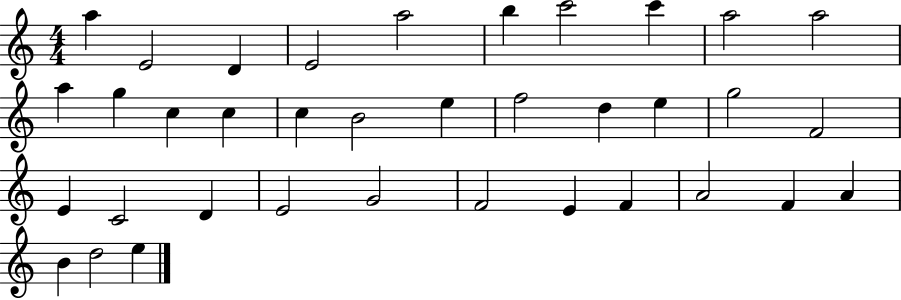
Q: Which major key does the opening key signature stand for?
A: C major